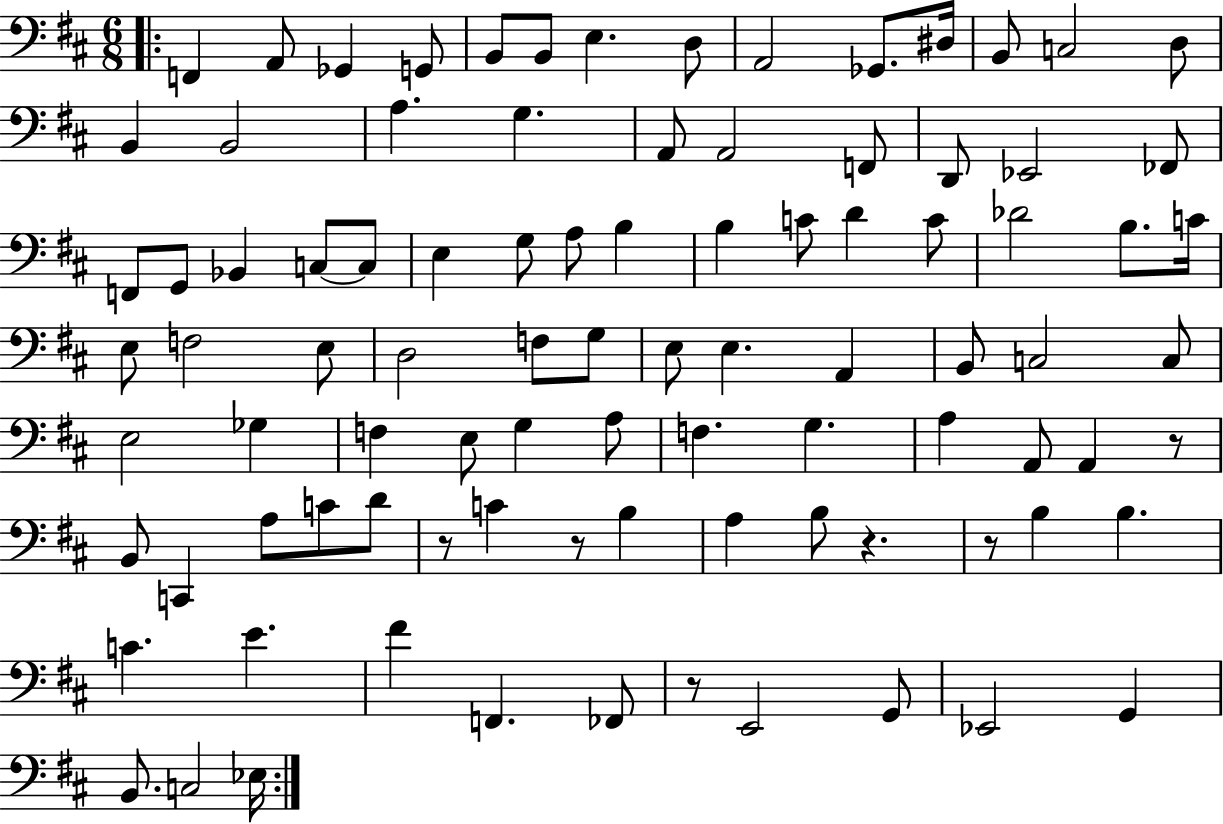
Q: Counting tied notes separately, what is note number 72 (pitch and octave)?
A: B3